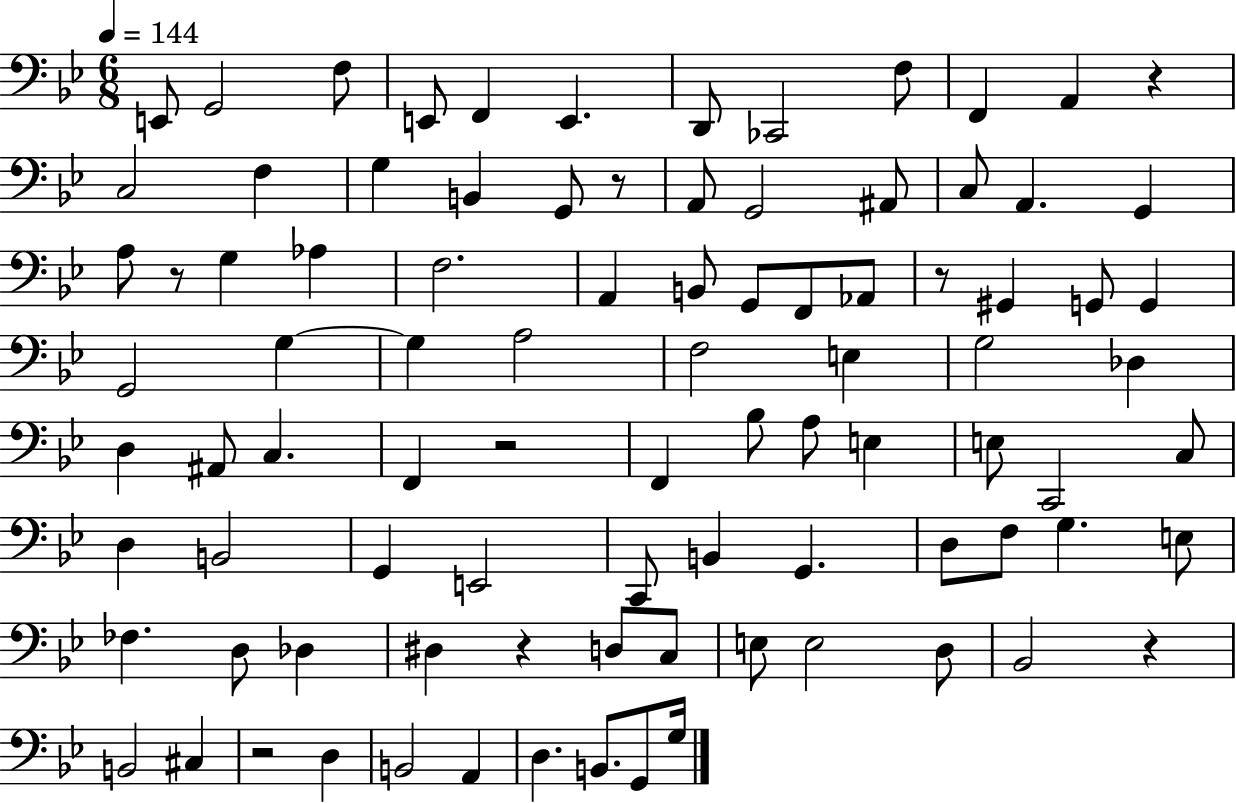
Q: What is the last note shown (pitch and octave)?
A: G3